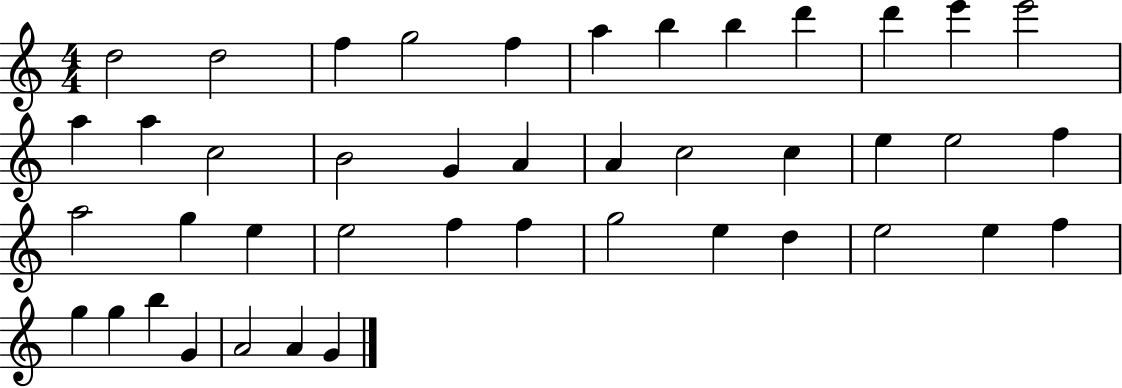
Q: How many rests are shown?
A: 0